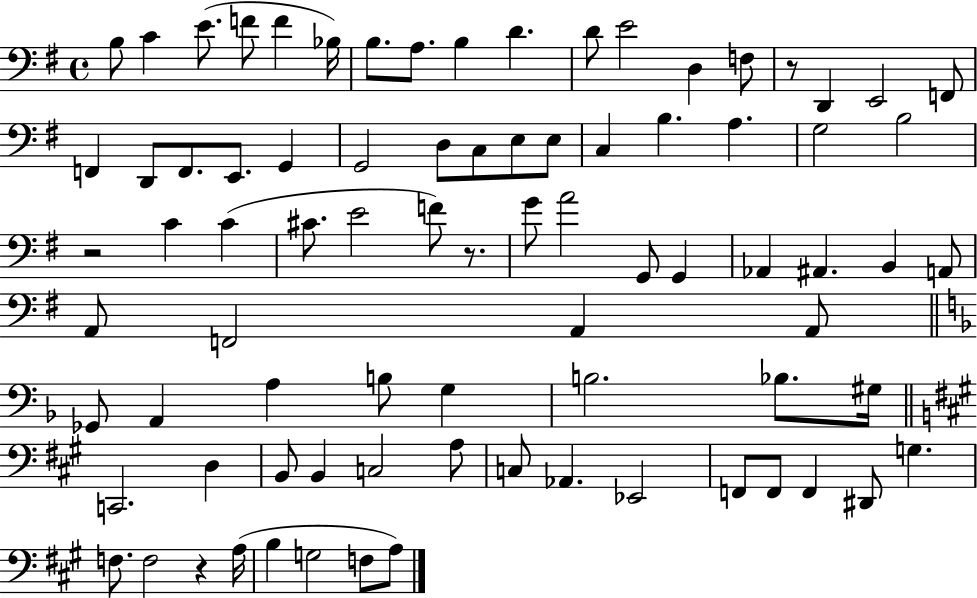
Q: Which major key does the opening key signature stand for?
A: G major